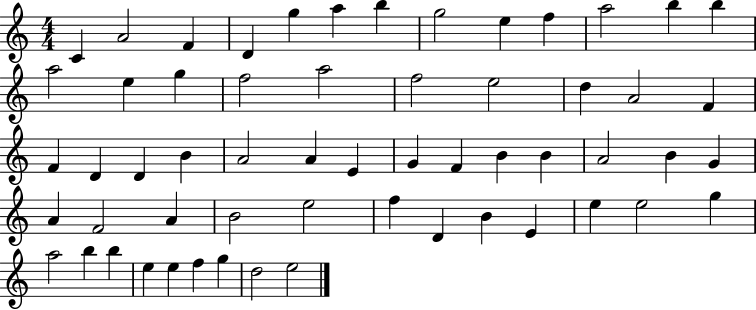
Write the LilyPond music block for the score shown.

{
  \clef treble
  \numericTimeSignature
  \time 4/4
  \key c \major
  c'4 a'2 f'4 | d'4 g''4 a''4 b''4 | g''2 e''4 f''4 | a''2 b''4 b''4 | \break a''2 e''4 g''4 | f''2 a''2 | f''2 e''2 | d''4 a'2 f'4 | \break f'4 d'4 d'4 b'4 | a'2 a'4 e'4 | g'4 f'4 b'4 b'4 | a'2 b'4 g'4 | \break a'4 f'2 a'4 | b'2 e''2 | f''4 d'4 b'4 e'4 | e''4 e''2 g''4 | \break a''2 b''4 b''4 | e''4 e''4 f''4 g''4 | d''2 e''2 | \bar "|."
}